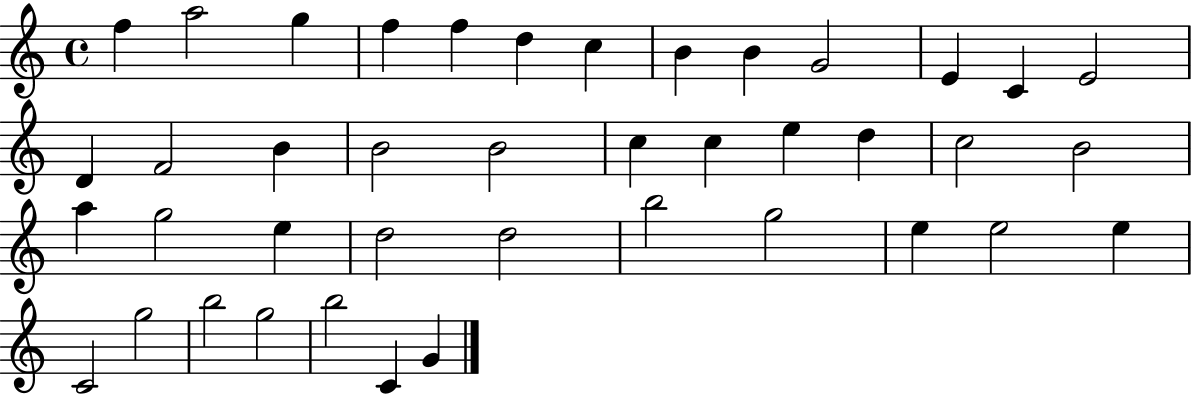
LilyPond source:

{
  \clef treble
  \time 4/4
  \defaultTimeSignature
  \key c \major
  f''4 a''2 g''4 | f''4 f''4 d''4 c''4 | b'4 b'4 g'2 | e'4 c'4 e'2 | \break d'4 f'2 b'4 | b'2 b'2 | c''4 c''4 e''4 d''4 | c''2 b'2 | \break a''4 g''2 e''4 | d''2 d''2 | b''2 g''2 | e''4 e''2 e''4 | \break c'2 g''2 | b''2 g''2 | b''2 c'4 g'4 | \bar "|."
}